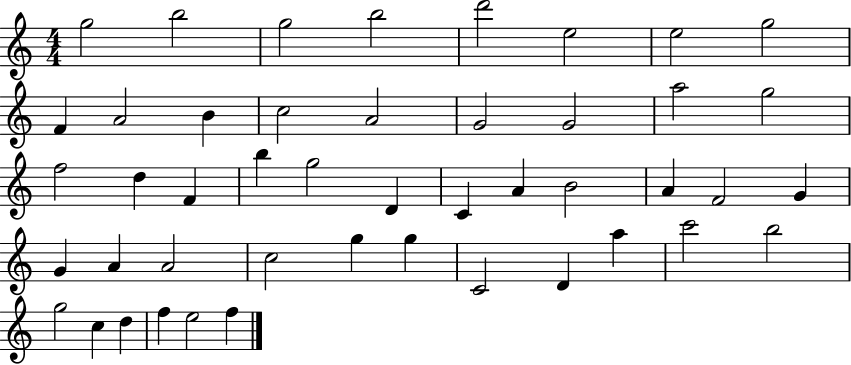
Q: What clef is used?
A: treble